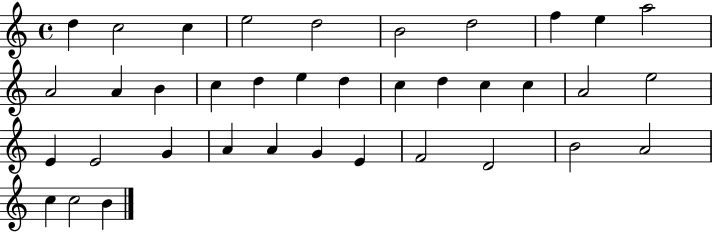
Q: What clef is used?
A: treble